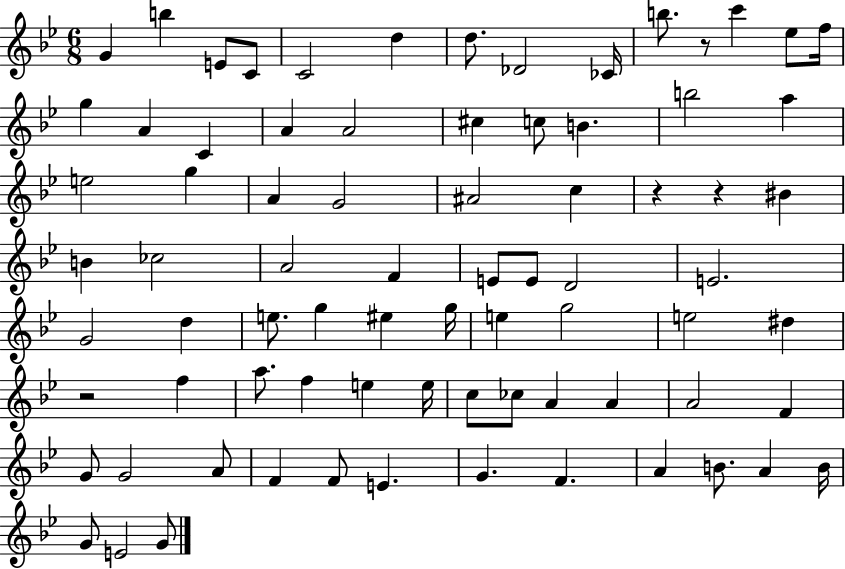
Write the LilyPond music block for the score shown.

{
  \clef treble
  \numericTimeSignature
  \time 6/8
  \key bes \major
  g'4 b''4 e'8 c'8 | c'2 d''4 | d''8. des'2 ces'16 | b''8. r8 c'''4 ees''8 f''16 | \break g''4 a'4 c'4 | a'4 a'2 | cis''4 c''8 b'4. | b''2 a''4 | \break e''2 g''4 | a'4 g'2 | ais'2 c''4 | r4 r4 bis'4 | \break b'4 ces''2 | a'2 f'4 | e'8 e'8 d'2 | e'2. | \break g'2 d''4 | e''8. g''4 eis''4 g''16 | e''4 g''2 | e''2 dis''4 | \break r2 f''4 | a''8. f''4 e''4 e''16 | c''8 ces''8 a'4 a'4 | a'2 f'4 | \break g'8 g'2 a'8 | f'4 f'8 e'4. | g'4. f'4. | a'4 b'8. a'4 b'16 | \break g'8 e'2 g'8 | \bar "|."
}